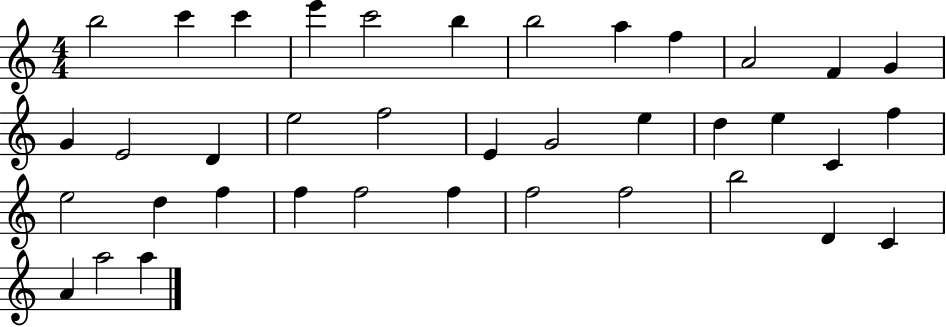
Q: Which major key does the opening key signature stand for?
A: C major